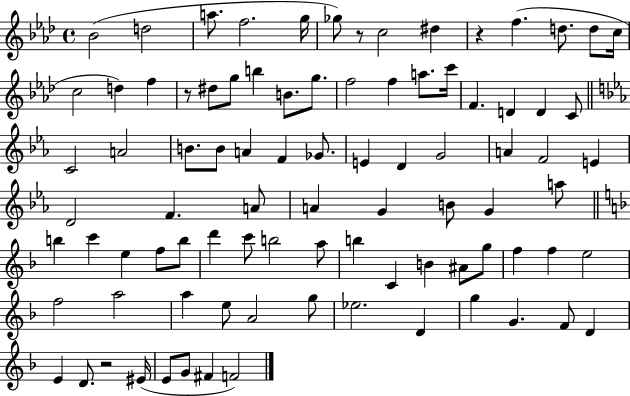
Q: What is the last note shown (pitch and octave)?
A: F4